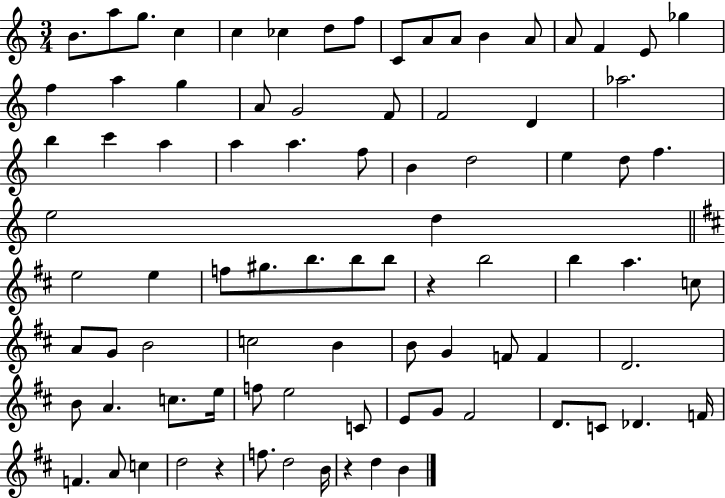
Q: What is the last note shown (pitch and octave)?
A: B4